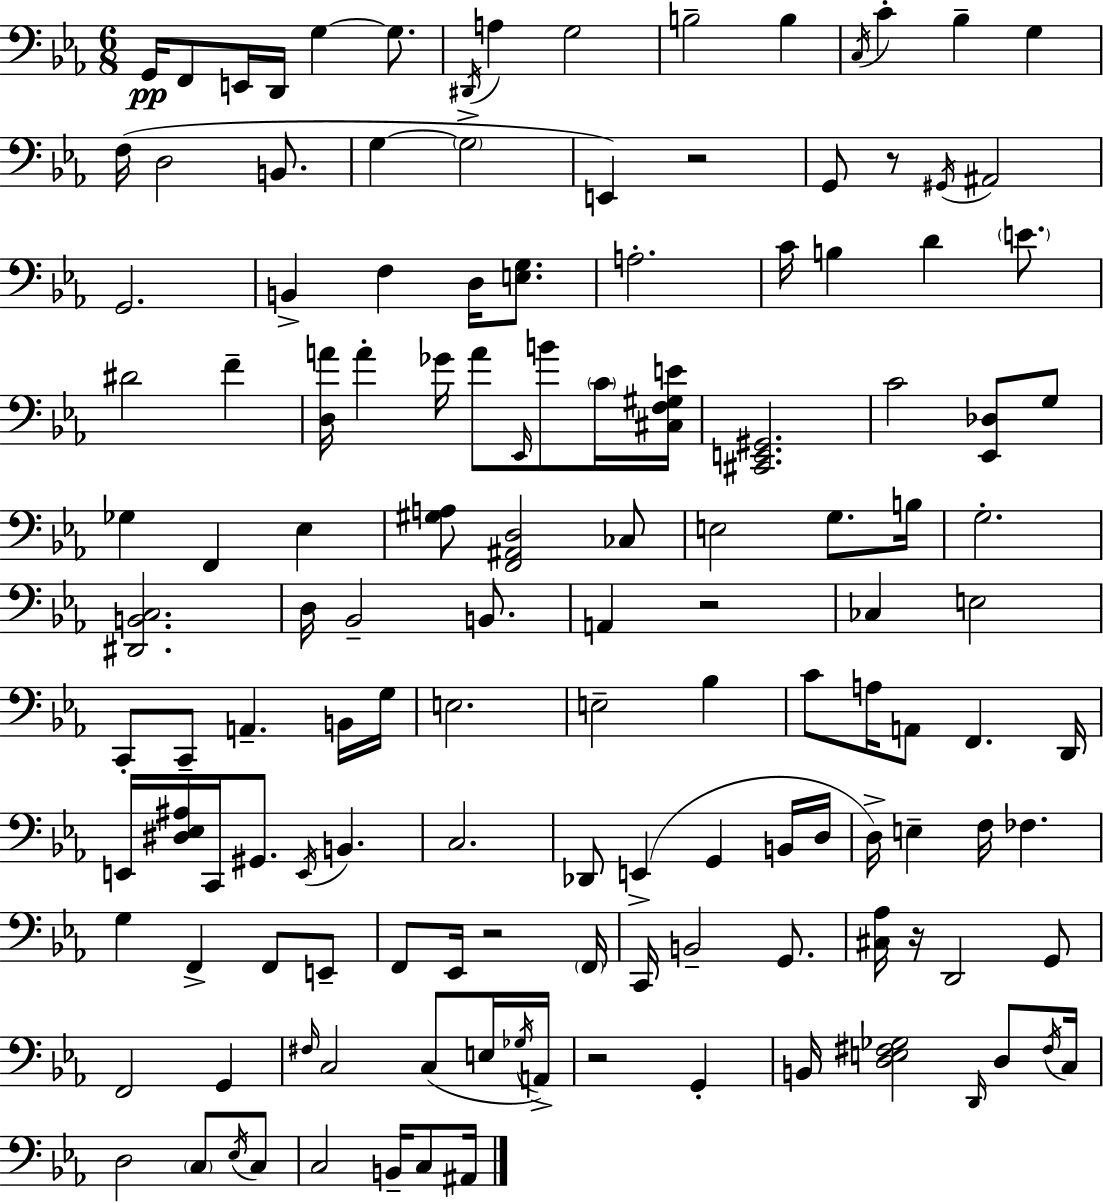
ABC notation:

X:1
T:
M:6/8
L:1/8
K:Cm clef=bass
!pp!G,,/2 F,, =E,,/2 D,,/2 G,2- G,3/2 | {/^D,,/2} =A,2 G,4 | !tenuto!=B,4 =B,2 | {/C,/2} .C2 !tenuto!B,2 G,2 |
(F,/2 D,4 =B,,3/2 | G,2- !accent!G,4 | =E,,2) z4 | G,, z {/^G,,/2} ^A,,4 |
G,,6 | !accent!=B,,2 F,2 D,/2 [=E,G,]3/2 | .=A,6 | C/2 =B,2 D2 =E3/2 |
^D4 !tenuto!F2 | [D,=A]/2 .=A2 _G/2 =A {E,,/2} =B C/2 [^C,F,^G,=E]/2 | [^C,,=E,,^G,,]6 | C4 [E,,_D,] G, |
_G,2 F,,2 E,2 | [^G,=A,] [F,,^A,,D,]4 _C, | =E,4 G,3/2 =B,/2 | .G,6 |
[^D,,=B,,C,]6 | D,/2 !tenuto!B,,4 =B,,3/2 | =A,,2 z4 | _C,2 =E,4 |
.C,, !tenuto!C,, !tenuto!=A,,3 =B,,/2 G,/2 | =E,6 | !tenuto!=E,4 B,2 | C =A,/2 =A,, F,,3 D,,/2 |
=E,,/2 [^D,_E,^A,]/2 C,,/2 ^G,,3/2 {/=E,,/2} =B,,3 | C,6 | _D,, (!accent!=E,,2 G,,2 =B,,/2 =D,/2 | !accent!D,/2) !tenuto!=E,2 F,/2 _F,3 |
G,2 !accent!F,,2 F,, !tenuto!=E,, | F,, E,,/2 z4 F,,/2 | C,,/2 !tenuto!=B,,4 G,,3/2 | [^C,A,]/2 z/2 D,,4 G,, |
F,,4 G,,2 | {^F,/2} C,4 (C, =E,/2 {/_G,/2} !accent!=A,,/2) | z4 .G,,2 | =B,,/2 [D,=E,^F,_G,]4 {D,,/2} D, {/^F,/2} C,/2 |
D,4 C, {/E,/2} C, | C,4 !tenuto!=B,,/2 C, ^A,,/2 |]